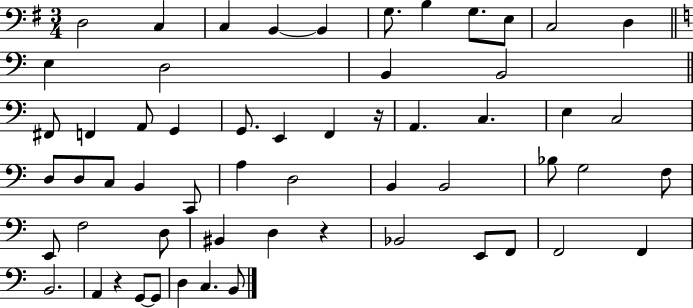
{
  \clef bass
  \numericTimeSignature
  \time 3/4
  \key g \major
  d2 c4 | c4 b,4~ b,4 | g8. b4 g8. e8 | c2 d4 | \break \bar "||" \break \key c \major e4 d2 | b,4 b,2 | \bar "||" \break \key a \minor fis,8 f,4 a,8 g,4 | g,8. e,4 f,4 r16 | a,4. c4. | e4 c2 | \break d8 d8 c8 b,4 c,8 | a4 d2 | b,4 b,2 | bes8 g2 f8 | \break e,8 f2 d8 | bis,4 d4 r4 | bes,2 e,8 f,8 | f,2 f,4 | \break b,2. | a,4 r4 g,8~ g,8 | d4 c4. b,8 | \bar "|."
}